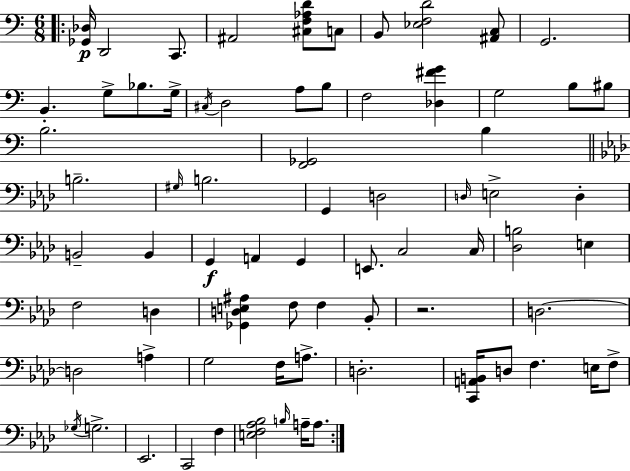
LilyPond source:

{
  \clef bass
  \numericTimeSignature
  \time 6/8
  \key c \major
  \repeat volta 2 { \bar ".|:" <ges, des>16\p d,2 c,8. | ais,2 <cis f aes d'>8 c8 | b,8 <ees f d'>2 <ais, c>8 | g,2. | \break b,4.-. g8-> bes8. g16-> | \acciaccatura { cis16 } d2 a8 b8 | f2 <des fis' g'>4 | g2 b8 bis8 | \break b2. | <f, ges,>2 b4 | \bar "||" \break \key f \minor b2.-- | \grace { gis16 } b2. | g,4 d2 | \grace { d16 } e2-> d4-. | \break b,2-- b,4 | g,4\f a,4 g,4 | e,8. c2 c16 | <des b>2 e4 | \break f2 d4 | <ges, d e ais>4 f8 f4 bes,8-. | r2. | d2.~ | \break d2 a4-> | g2 f16 a8.-> | d2.-. | <c, a, b,>16 d8 f4. e16 f8-> | \break \acciaccatura { ges16 } g2.-> | ees,2. | c,2 f4 | <e f aes bes>2 \grace { b16 } a16-- a8. | \break }
}